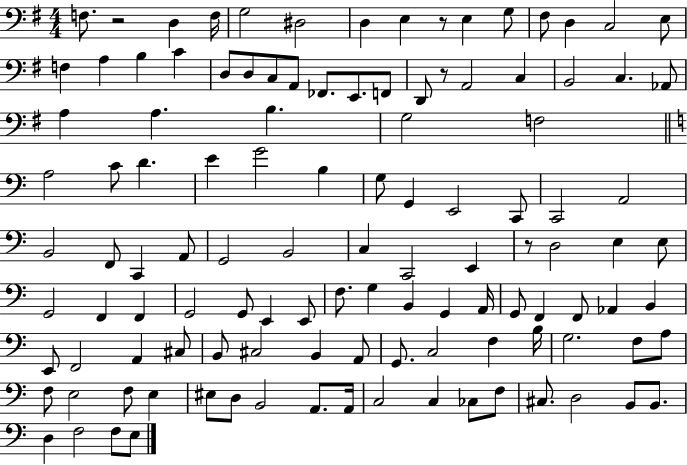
{
  \clef bass
  \numericTimeSignature
  \time 4/4
  \key g \major
  f8. r2 d4 f16 | g2 dis2 | d4 e4 r8 e4 g8 | fis8 d4 c2 e8 | \break f4 a4 b4 c'4 | d8 d8 c8 a,8 fes,8. e,8. f,8 | d,8 r8 a,2 c4 | b,2 c4. aes,8 | \break a4 a4. b4. | g2 f2 | \bar "||" \break \key a \minor a2 c'8 d'4. | e'4 g'2 b4 | g8 g,4 e,2 c,8 | c,2 a,2 | \break b,2 f,8 c,4 a,8 | g,2 b,2 | c4 c,2 e,4 | r8 d2 e4 e8 | \break g,2 f,4 f,4 | g,2 g,8 e,4 e,8 | f8. g4 b,4 g,4 a,16 | g,8 f,4 f,8 aes,4 b,4 | \break e,8 f,2 a,4 cis8 | b,8 cis2 b,4 a,8 | g,8. c2 f4 b16 | g2. f8 a8 | \break f8 e2 f8 e4 | eis8 d8 b,2 a,8. a,16 | c2 c4 ces8 f8 | cis8. d2 b,8 b,8. | \break d4 f2 f8 e8 | \bar "|."
}